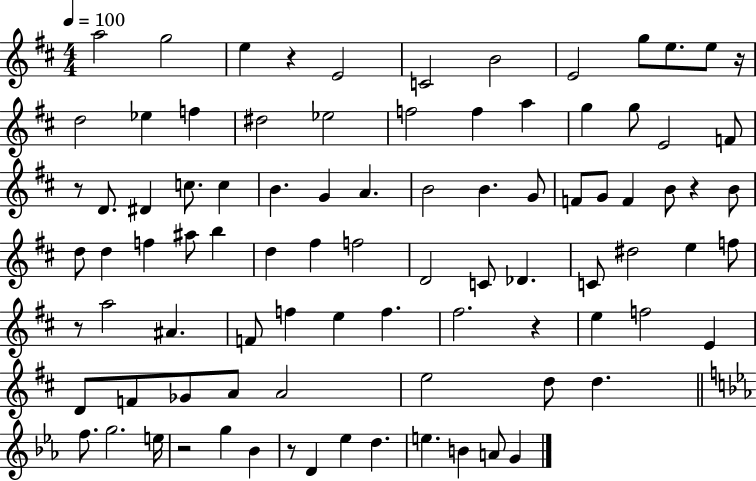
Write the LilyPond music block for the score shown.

{
  \clef treble
  \numericTimeSignature
  \time 4/4
  \key d \major
  \tempo 4 = 100
  a''2 g''2 | e''4 r4 e'2 | c'2 b'2 | e'2 g''8 e''8. e''8 r16 | \break d''2 ees''4 f''4 | dis''2 ees''2 | f''2 f''4 a''4 | g''4 g''8 e'2 f'8 | \break r8 d'8. dis'4 c''8. c''4 | b'4. g'4 a'4. | b'2 b'4. g'8 | f'8 g'8 f'4 b'8 r4 b'8 | \break d''8 d''4 f''4 ais''8 b''4 | d''4 fis''4 f''2 | d'2 c'8 des'4. | c'8 dis''2 e''4 f''8 | \break r8 a''2 ais'4. | f'8 f''4 e''4 f''4. | fis''2. r4 | e''4 f''2 e'4 | \break d'8 f'8 ges'8 a'8 a'2 | e''2 d''8 d''4. | \bar "||" \break \key ees \major f''8. g''2. e''16 | r2 g''4 bes'4 | r8 d'4 ees''4 d''4. | e''4. b'4 a'8 g'4 | \break \bar "|."
}